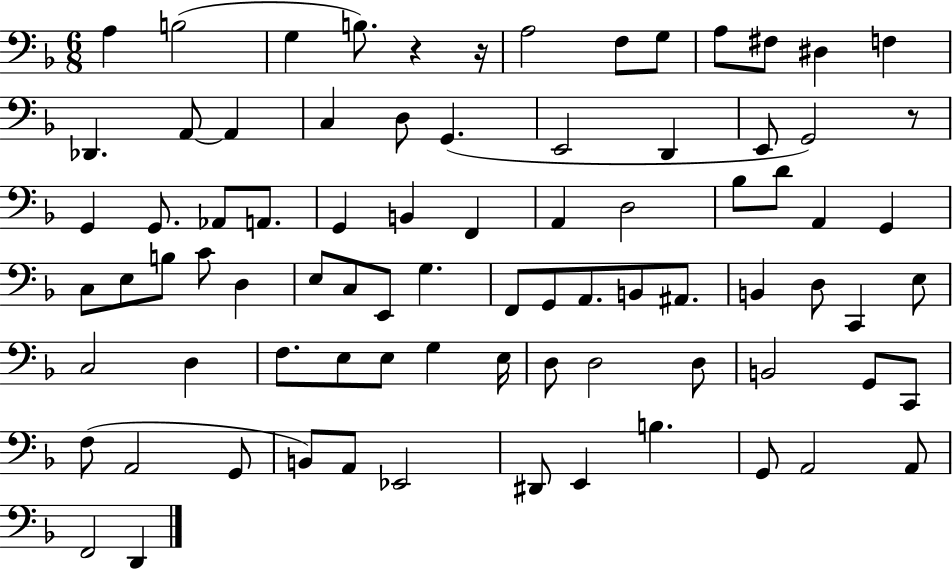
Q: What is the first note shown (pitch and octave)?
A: A3